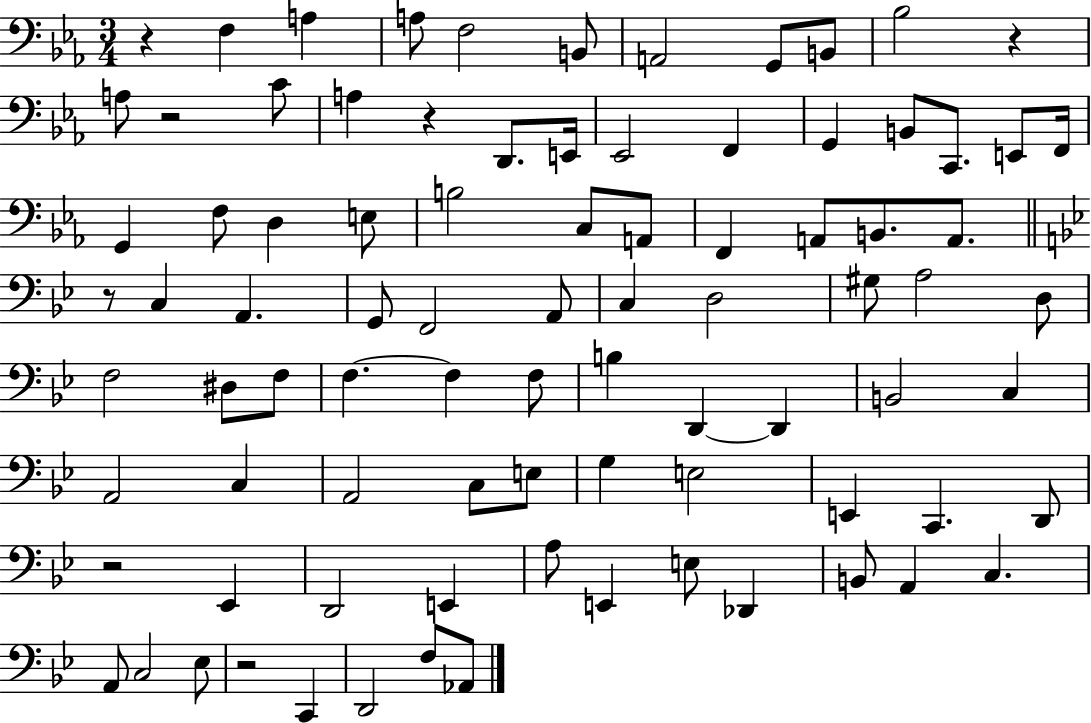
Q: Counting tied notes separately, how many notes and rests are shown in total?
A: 87